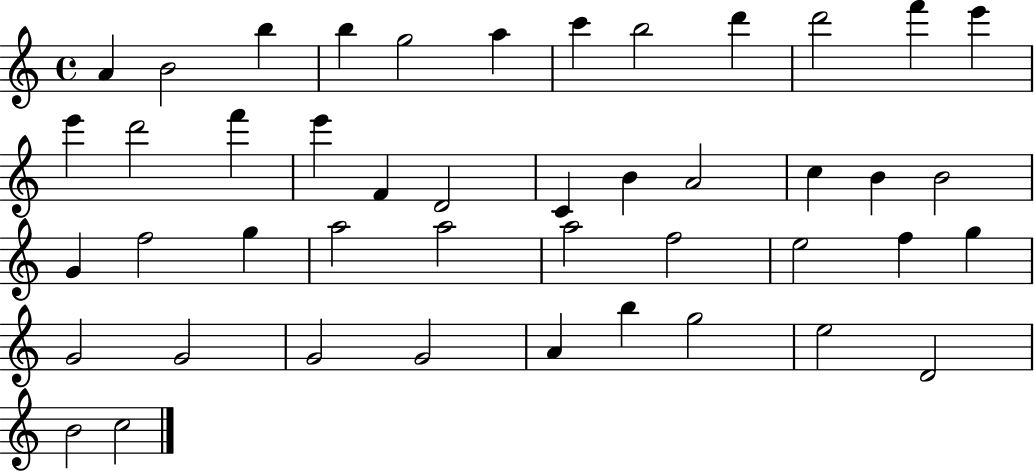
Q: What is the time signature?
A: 4/4